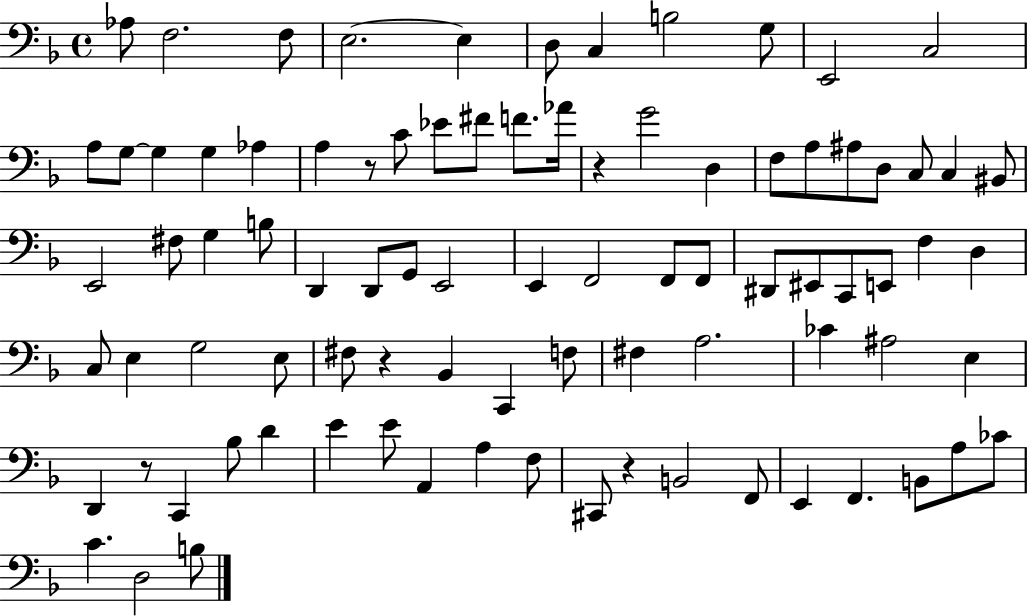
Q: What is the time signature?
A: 4/4